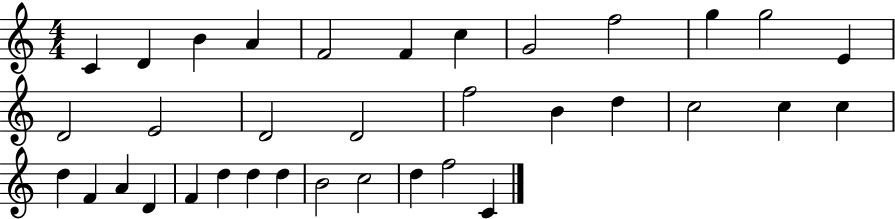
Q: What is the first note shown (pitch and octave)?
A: C4